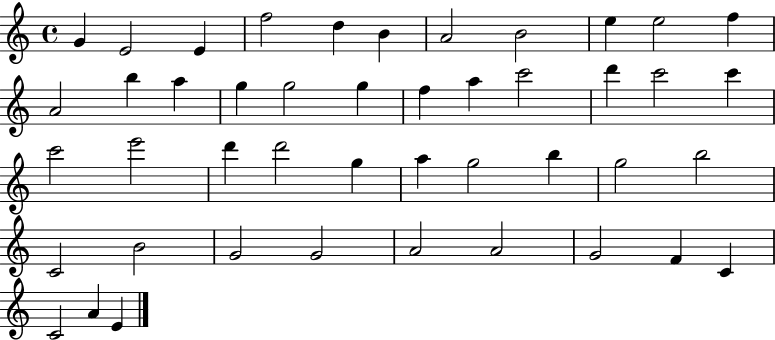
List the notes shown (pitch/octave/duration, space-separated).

G4/q E4/h E4/q F5/h D5/q B4/q A4/h B4/h E5/q E5/h F5/q A4/h B5/q A5/q G5/q G5/h G5/q F5/q A5/q C6/h D6/q C6/h C6/q C6/h E6/h D6/q D6/h G5/q A5/q G5/h B5/q G5/h B5/h C4/h B4/h G4/h G4/h A4/h A4/h G4/h F4/q C4/q C4/h A4/q E4/q